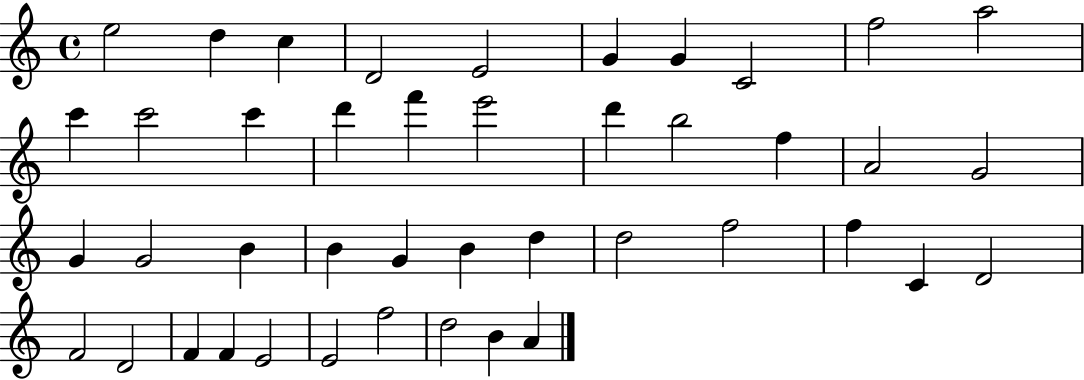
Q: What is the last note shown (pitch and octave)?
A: A4